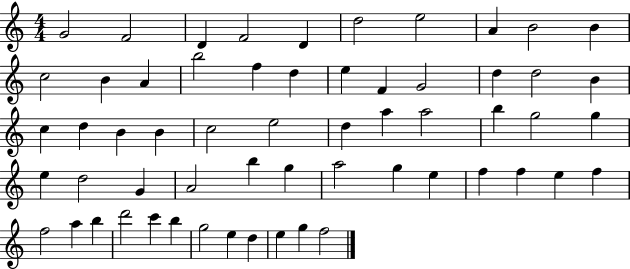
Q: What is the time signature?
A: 4/4